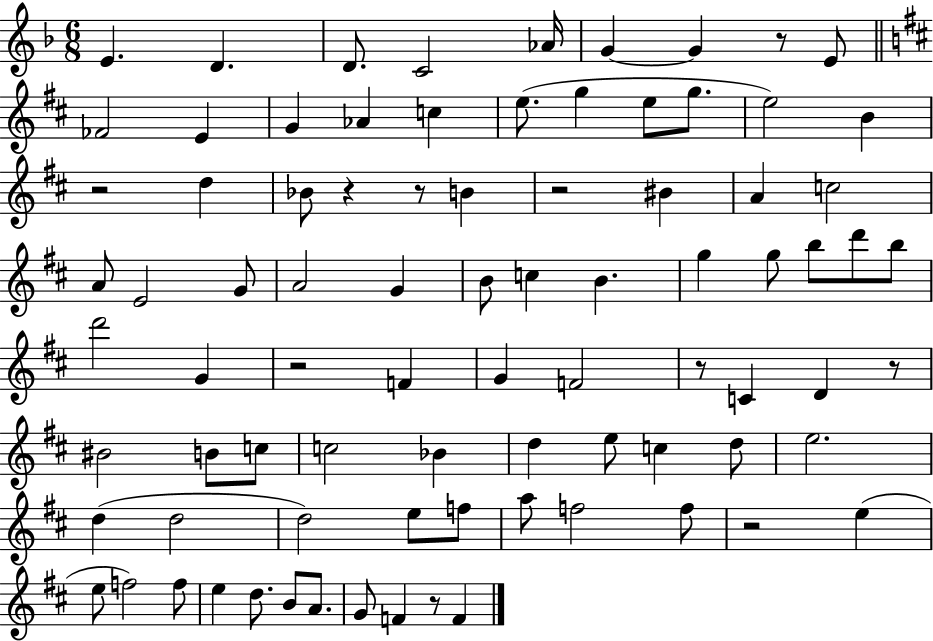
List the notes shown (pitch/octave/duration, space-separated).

E4/q. D4/q. D4/e. C4/h Ab4/s G4/q G4/q R/e E4/e Fb4/h E4/q G4/q Ab4/q C5/q E5/e. G5/q E5/e G5/e. E5/h B4/q R/h D5/q Bb4/e R/q R/e B4/q R/h B#4/q A4/q C5/h A4/e E4/h G4/e A4/h G4/q B4/e C5/q B4/q. G5/q G5/e B5/e D6/e B5/e D6/h G4/q R/h F4/q G4/q F4/h R/e C4/q D4/q R/e B#4/h B4/e C5/e C5/h Bb4/q D5/q E5/e C5/q D5/e E5/h. D5/q D5/h D5/h E5/e F5/e A5/e F5/h F5/e R/h E5/q E5/e F5/h F5/e E5/q D5/e. B4/e A4/e. G4/e F4/q R/e F4/q